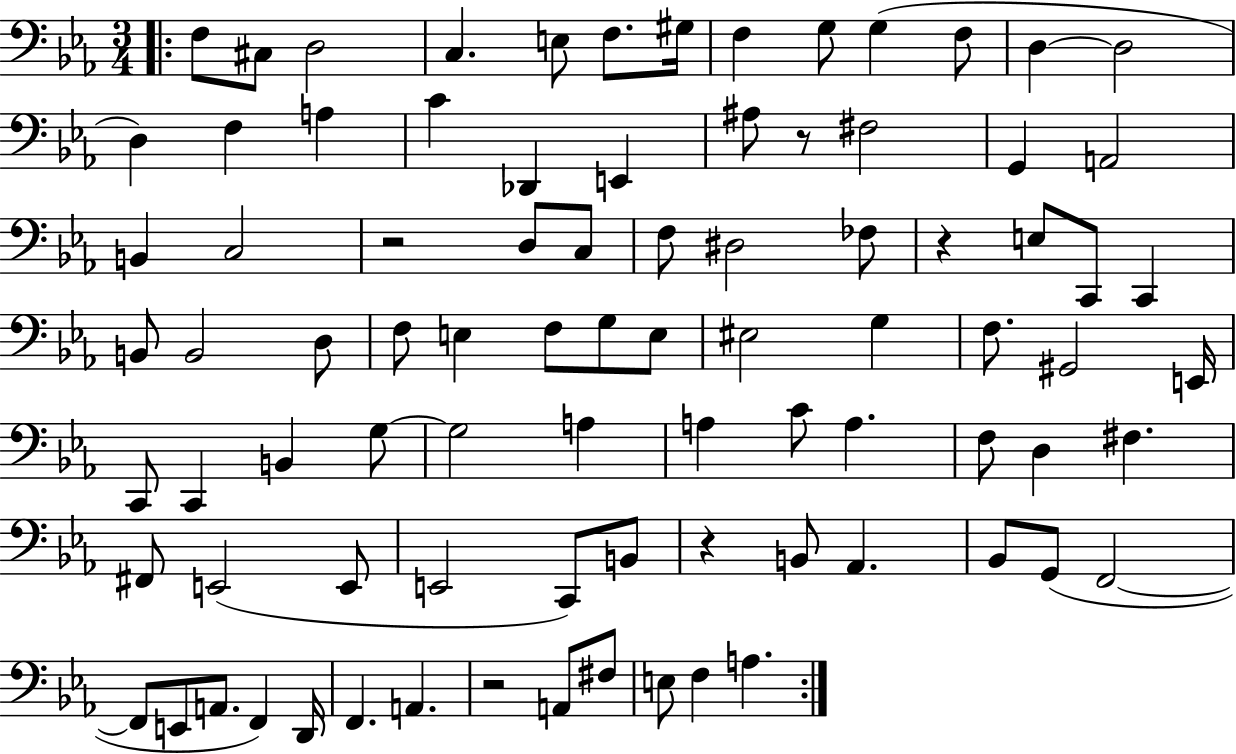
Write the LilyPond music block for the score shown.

{
  \clef bass
  \numericTimeSignature
  \time 3/4
  \key ees \major
  \repeat volta 2 { \bar ".|:" f8 cis8 d2 | c4. e8 f8. gis16 | f4 g8 g4( f8 | d4~ d2 | \break d4) f4 a4 | c'4 des,4 e,4 | ais8 r8 fis2 | g,4 a,2 | \break b,4 c2 | r2 d8 c8 | f8 dis2 fes8 | r4 e8 c,8 c,4 | \break b,8 b,2 d8 | f8 e4 f8 g8 e8 | eis2 g4 | f8. gis,2 e,16 | \break c,8 c,4 b,4 g8~ | g2 a4 | a4 c'8 a4. | f8 d4 fis4. | \break fis,8 e,2( e,8 | e,2 c,8) b,8 | r4 b,8 aes,4. | bes,8 g,8( f,2~ | \break f,8 e,8 a,8. f,4) d,16 | f,4. a,4. | r2 a,8 fis8 | e8 f4 a4. | \break }
}